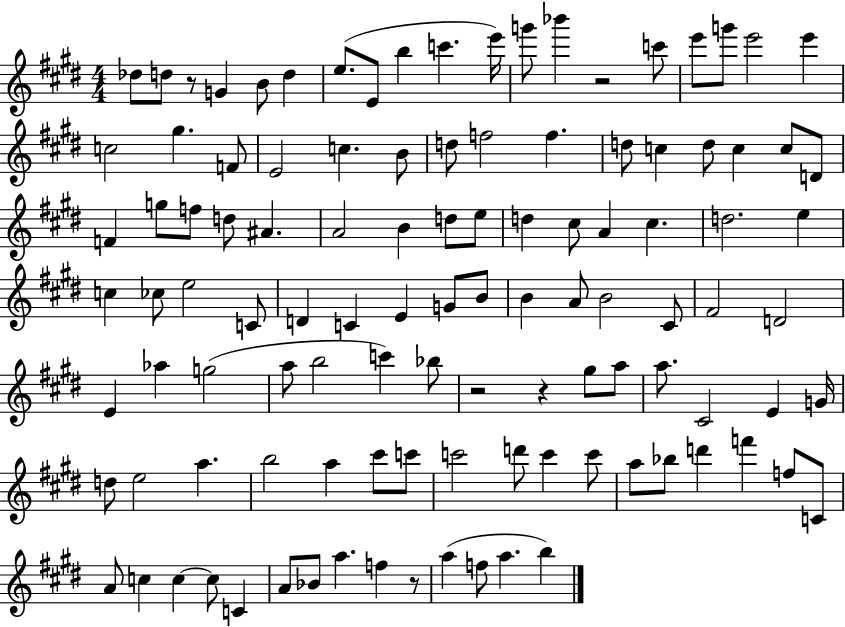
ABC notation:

X:1
T:
M:4/4
L:1/8
K:E
_d =d z =G2 B =d2 | (e3/2 E b2 =c'3 e'/2) | =g' _b'2 z4 =c' | e' =g' e'4 e'2 |
=c4 g3 =F | E4 =c3 B | =d =f4 =f3 | =d =c2 =d =c2 =c =D |
=F2 =g =f =d ^A3 | A4 B2 =d e | =d2 c A2 c3 | =d6 e2 |
=c2 _c e4 =C | =D2 =C2 E2 =G B | B2 A B4 C | F4 =D4 |
E2 _a2 (=g4 | a b4 =c'2) _b | z4 z2 g a | a3/2 C4 E2 =G/2 |
=d e4 a3 | b4 a2 c' =c' | =c'4 =d' =c'2 =c' | a _b =d'2 =f'2 =f =C |
A =c2 =c2- =c =C2 | A _B a3 =f2 z | (a2 =f a3 b2) |]